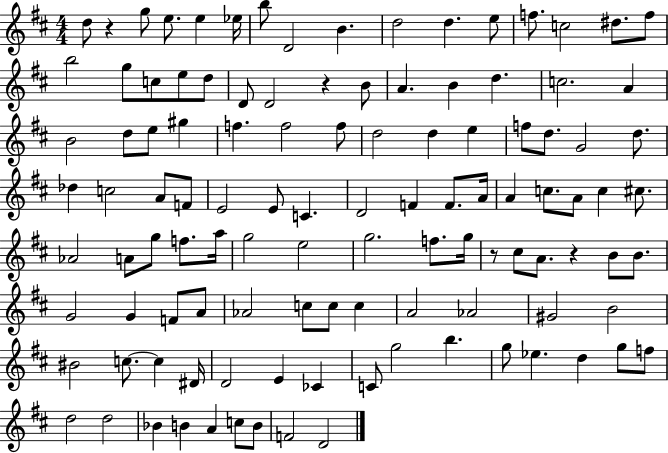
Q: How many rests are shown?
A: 4